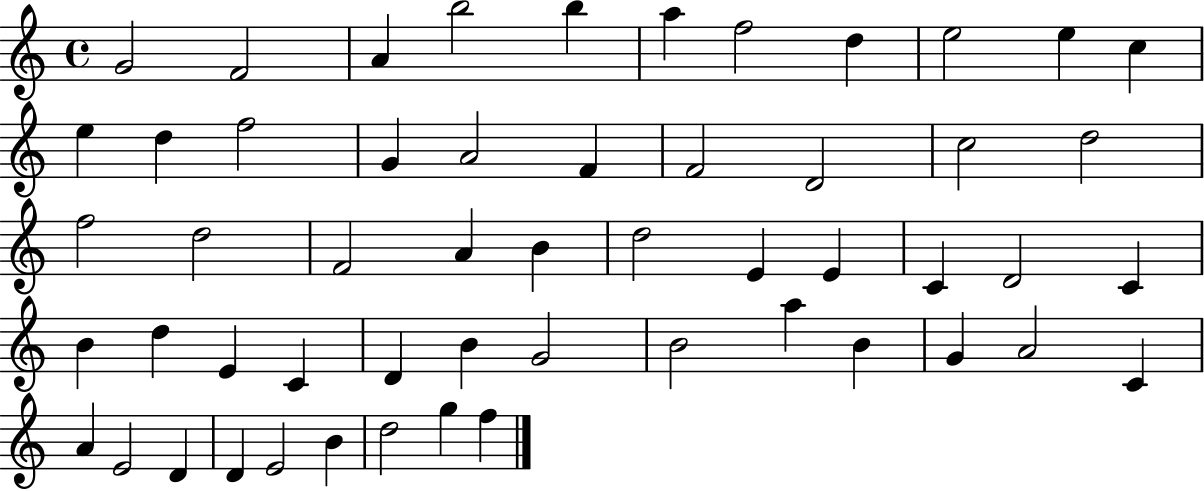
G4/h F4/h A4/q B5/h B5/q A5/q F5/h D5/q E5/h E5/q C5/q E5/q D5/q F5/h G4/q A4/h F4/q F4/h D4/h C5/h D5/h F5/h D5/h F4/h A4/q B4/q D5/h E4/q E4/q C4/q D4/h C4/q B4/q D5/q E4/q C4/q D4/q B4/q G4/h B4/h A5/q B4/q G4/q A4/h C4/q A4/q E4/h D4/q D4/q E4/h B4/q D5/h G5/q F5/q